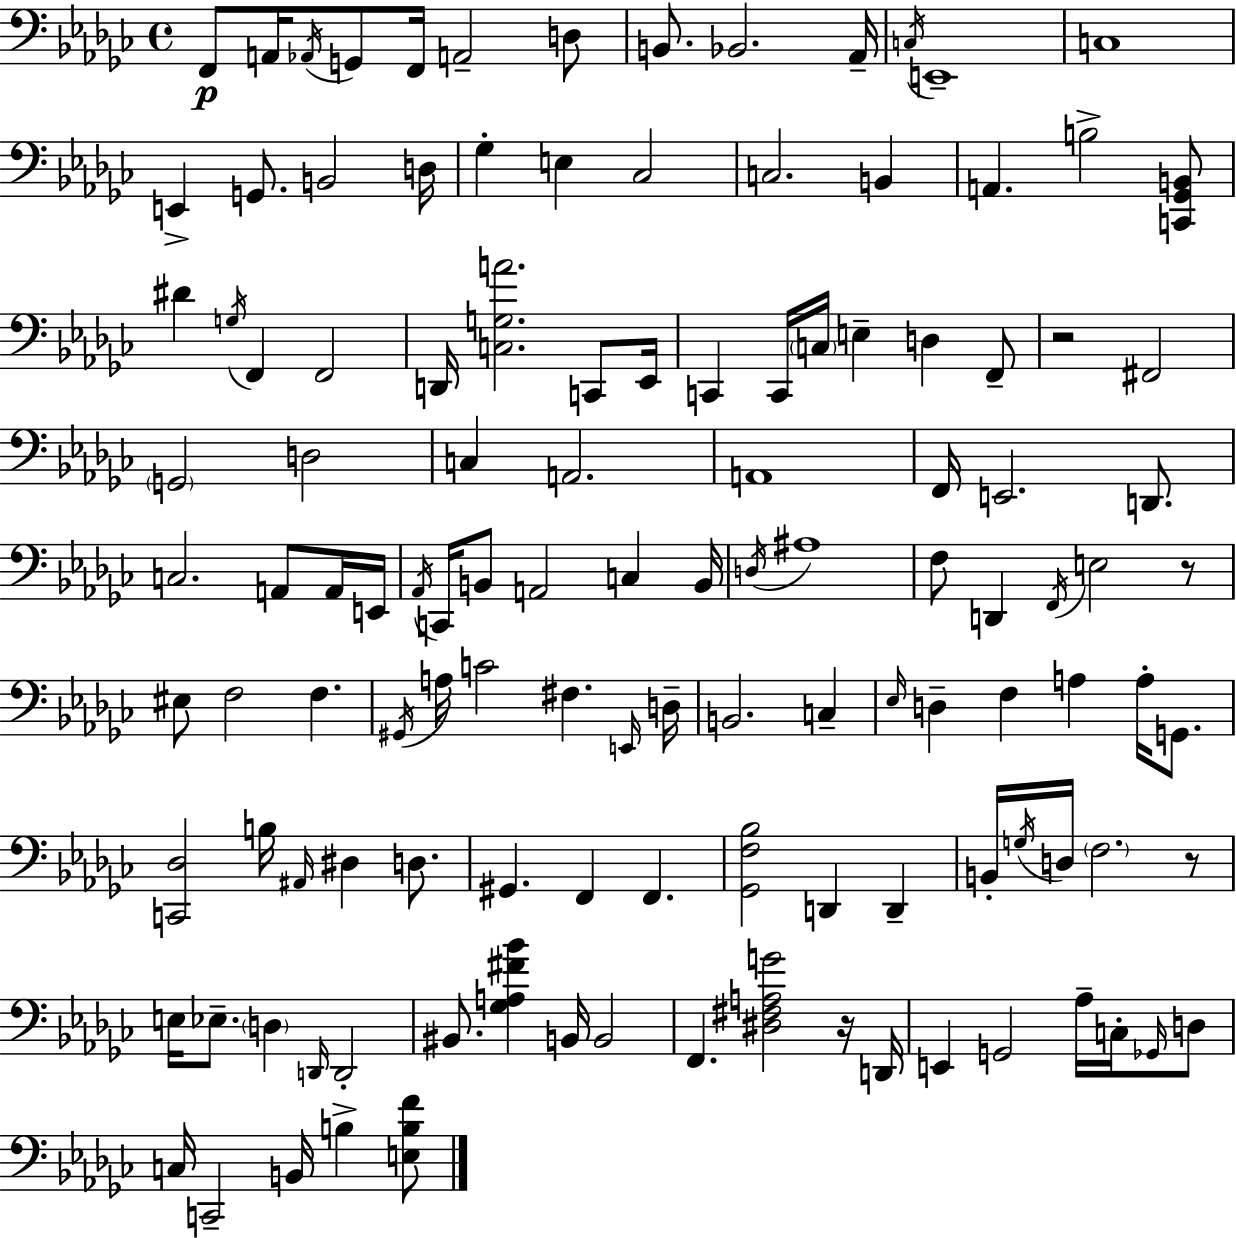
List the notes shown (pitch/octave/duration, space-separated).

F2/e A2/s {Ab2/s} G2/e F2/s A2/h D3/e B2/e. Bb2/h. Ab2/s {C3/s} E2/w C3/w E2/q G2/e. B2/h D3/s Gb3/q E3/q Cb3/h C3/h. B2/q A2/q. B3/h [C2,Gb2,B2]/e D#4/q {G3/s} F2/q F2/h D2/s [C3,G3,A4]/h. C2/e Eb2/s C2/q C2/s C3/s E3/q D3/q F2/e R/h F#2/h G2/h D3/h C3/q A2/h. A2/w F2/s E2/h. D2/e. C3/h. A2/e A2/s E2/s {Ab2/s} C2/s B2/e A2/h C3/q B2/s {D3/s} A#3/w F3/e D2/q {F2/s} E3/h R/e E#3/e F3/h F3/q. {G#2/s} A3/s C4/h F#3/q. {E2/s} D3/s B2/h. C3/q {Eb3/s} D3/q F3/q A3/q A3/s G2/e. [C2,Db3]/h B3/s {A#2/s} D#3/q D3/e. G#2/q. F2/q F2/q. [Gb2,F3,Bb3]/h D2/q D2/q B2/s {G3/s} D3/s F3/h. R/e E3/s Eb3/e. D3/q {D2/s} D2/h B#2/e. [Gb3,A3,F#4,Bb4]/q B2/s B2/h F2/q. [D#3,F#3,A3,G4]/h R/s D2/s E2/q G2/h Ab3/s C3/s {Gb2/s} D3/e C3/s C2/h B2/s B3/q [E3,B3,F4]/e